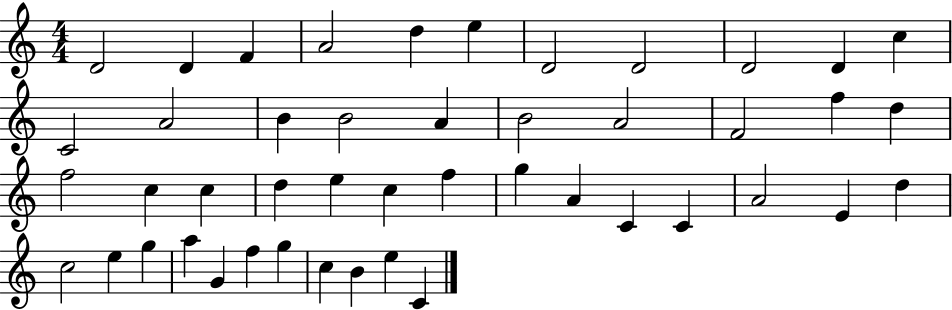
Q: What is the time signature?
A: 4/4